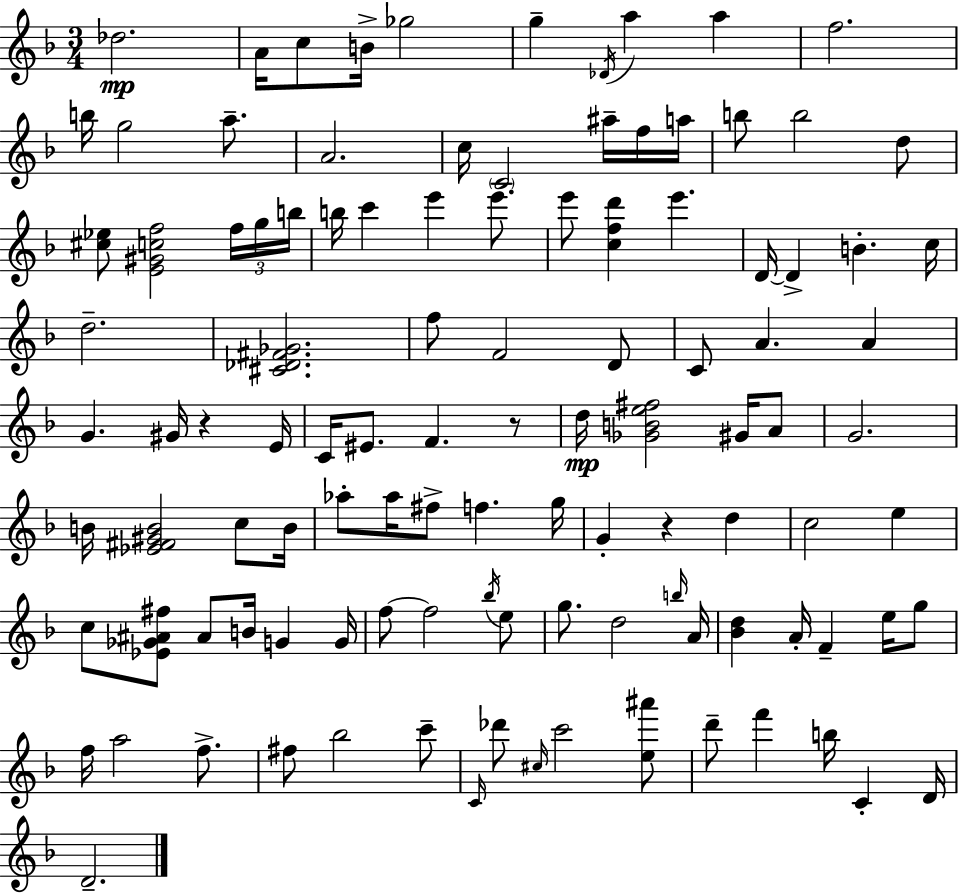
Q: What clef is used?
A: treble